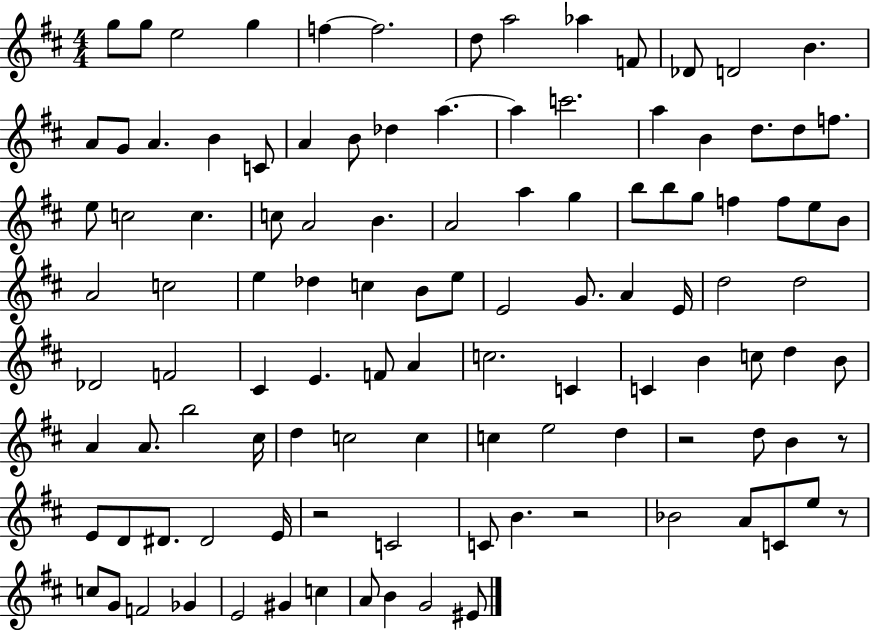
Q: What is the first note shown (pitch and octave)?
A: G5